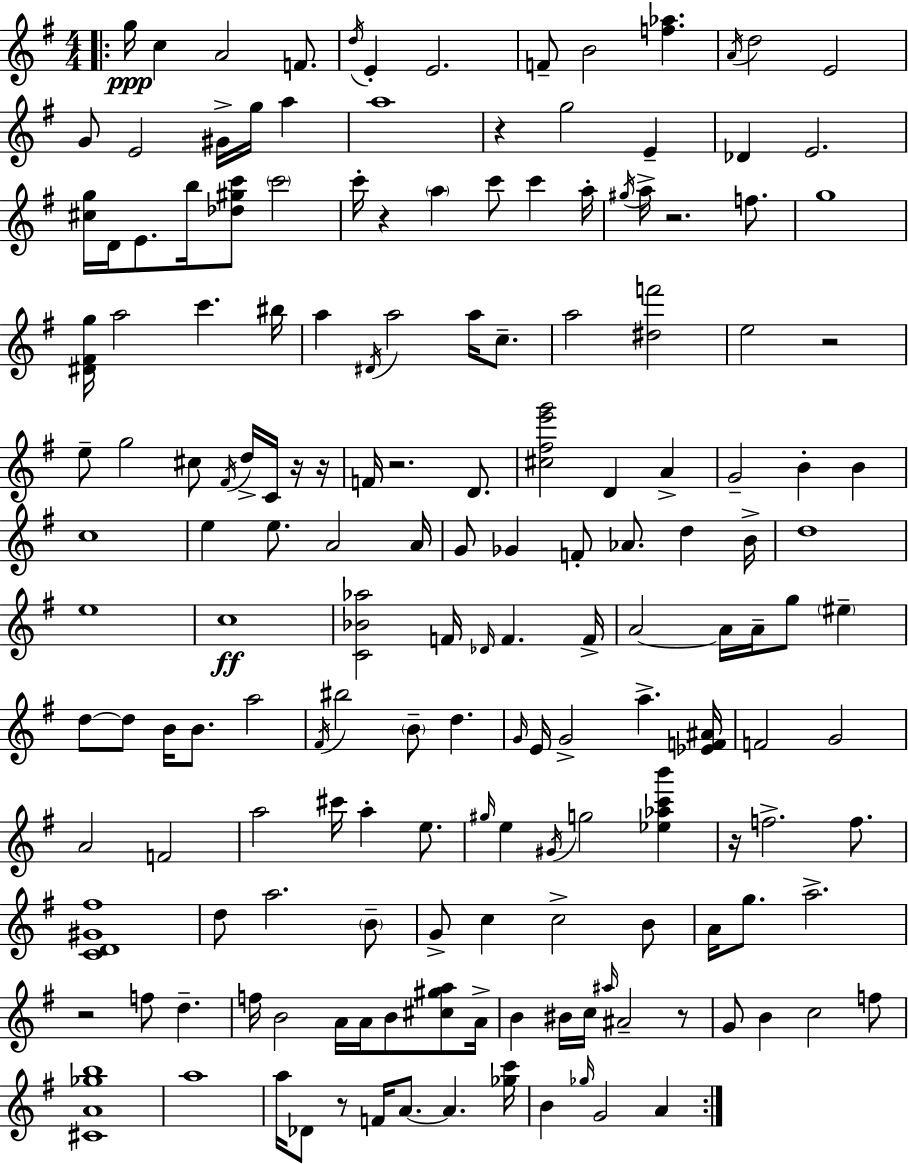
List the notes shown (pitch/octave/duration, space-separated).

G5/s C5/q A4/h F4/e. {D5/s} E4/q E4/h. F4/e B4/h [F5,Ab5]/q. {A4/s} D5/h E4/h G4/e E4/h G#4/s G5/s A5/q A5/w R/q G5/h E4/q Db4/q E4/h. [C#5,G5]/s D4/s E4/e. B5/s [Db5,G#5,C6]/e C6/h C6/s R/q A5/q C6/e C6/q A5/s {G#5/s} A5/s R/h. F5/e. G5/w [D#4,F#4,G5]/s A5/h C6/q. B#5/s A5/q {D#4/s} A5/h A5/s C5/e. A5/h [D#5,F6]/h E5/h R/h E5/e G5/h C#5/e {F#4/s} D5/s C4/s R/s R/s F4/s R/h. D4/e. [C#5,F#5,E6,G6]/h D4/q A4/q G4/h B4/q B4/q C5/w E5/q E5/e. A4/h A4/s G4/e Gb4/q F4/e Ab4/e. D5/q B4/s D5/w E5/w C5/w [C4,Bb4,Ab5]/h F4/s {Db4/s} F4/q. F4/s A4/h A4/s A4/s G5/e E#5/q D5/e D5/e B4/s B4/e. A5/h {F#4/s} B#5/h B4/e D5/q. {G4/s} E4/s G4/h A5/q. [Eb4,F4,A#4]/s F4/h G4/h A4/h F4/h A5/h C#6/s A5/q E5/e. {G#5/s} E5/q {G#4/s} G5/h [Eb5,Ab5,C6,B6]/q R/s F5/h. F5/e. [C4,D4,G#4,F#5]/w D5/e A5/h. B4/e G4/e C5/q C5/h B4/e A4/s G5/e. A5/h. R/h F5/e D5/q. F5/s B4/h A4/s A4/s B4/e [C#5,G#5,A5]/e A4/s B4/q B#4/s C5/s {A#5/s} A#4/h R/e G4/e B4/q C5/h F5/e [C#4,A4,Gb5,B5]/w A5/w A5/s Db4/e R/e F4/s A4/e. A4/q. [Gb5,C6]/s B4/q {Gb5/s} G4/h A4/q